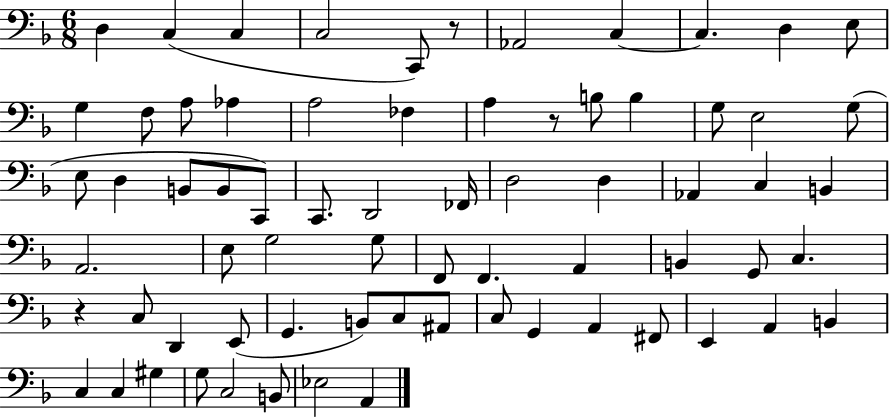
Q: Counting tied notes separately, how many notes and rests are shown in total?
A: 70